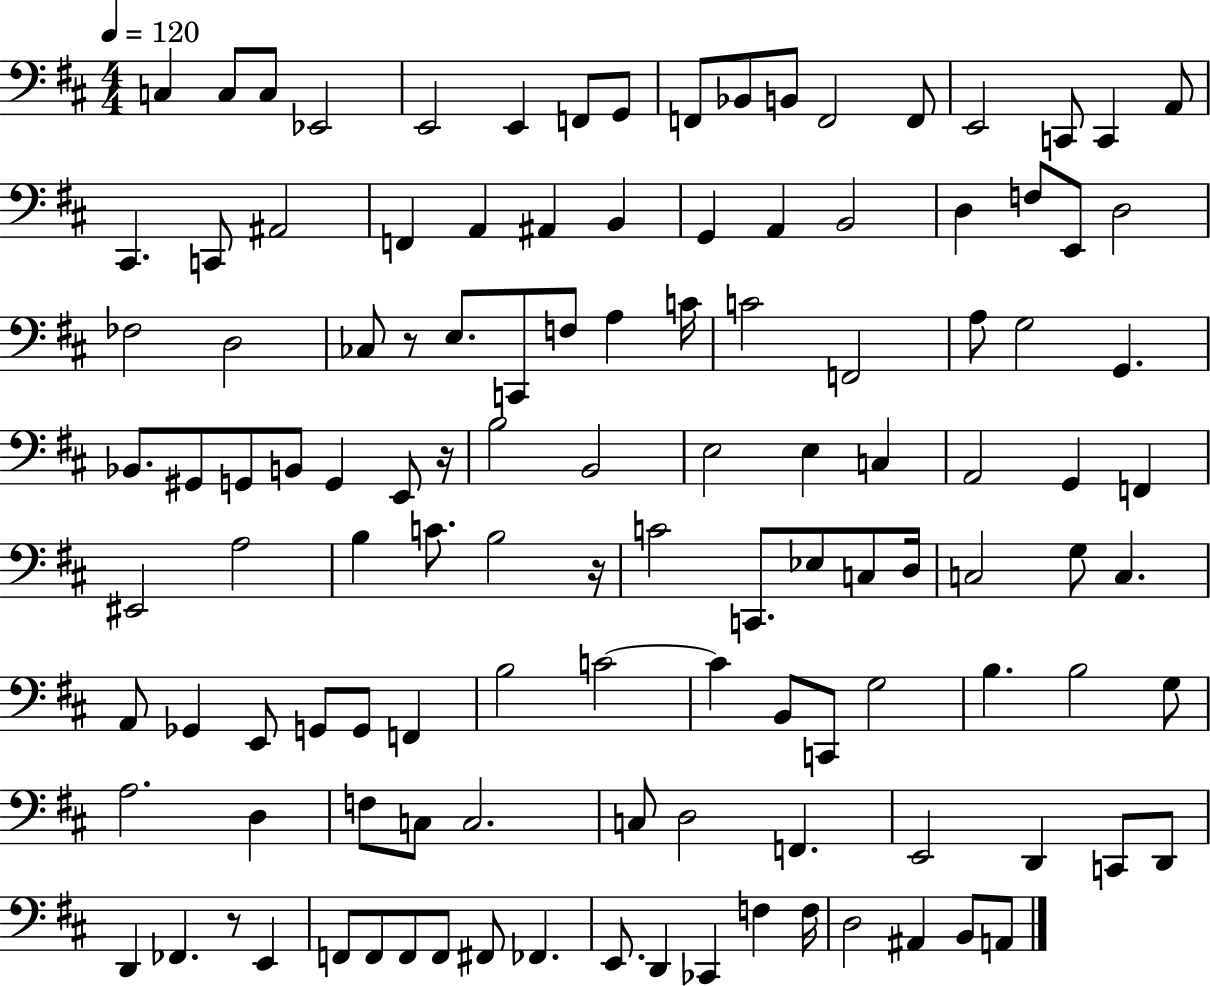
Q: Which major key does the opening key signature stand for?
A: D major